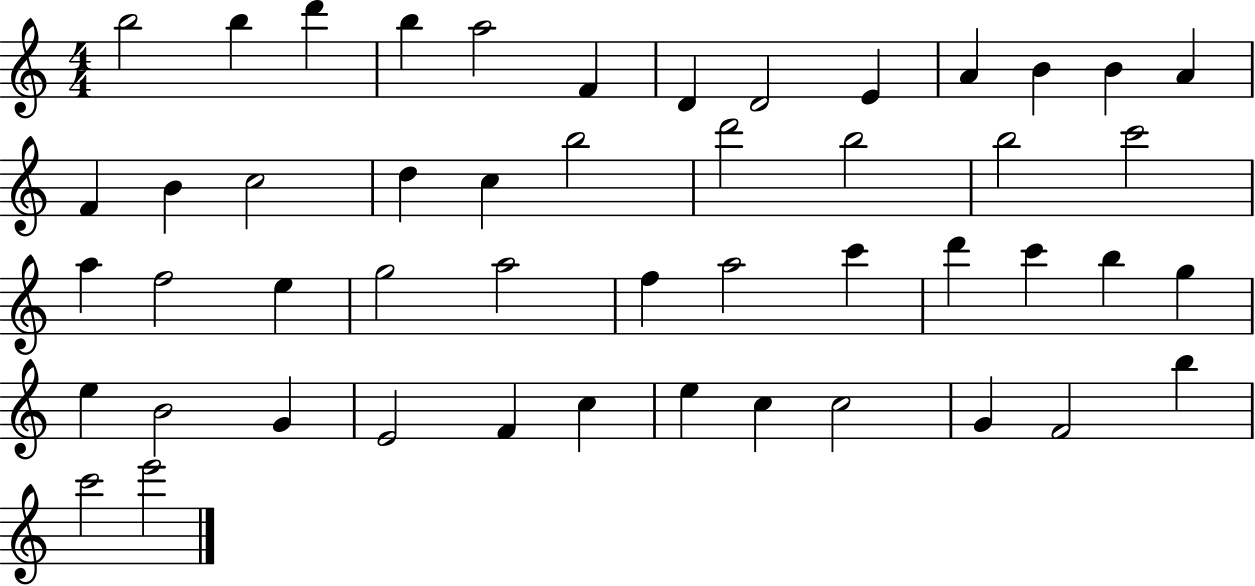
B5/h B5/q D6/q B5/q A5/h F4/q D4/q D4/h E4/q A4/q B4/q B4/q A4/q F4/q B4/q C5/h D5/q C5/q B5/h D6/h B5/h B5/h C6/h A5/q F5/h E5/q G5/h A5/h F5/q A5/h C6/q D6/q C6/q B5/q G5/q E5/q B4/h G4/q E4/h F4/q C5/q E5/q C5/q C5/h G4/q F4/h B5/q C6/h E6/h